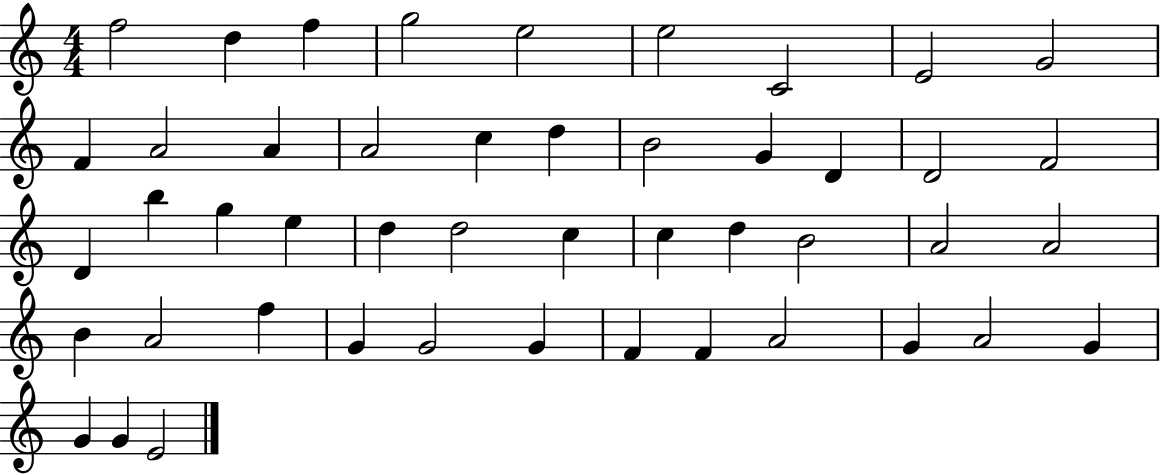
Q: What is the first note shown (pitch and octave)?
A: F5